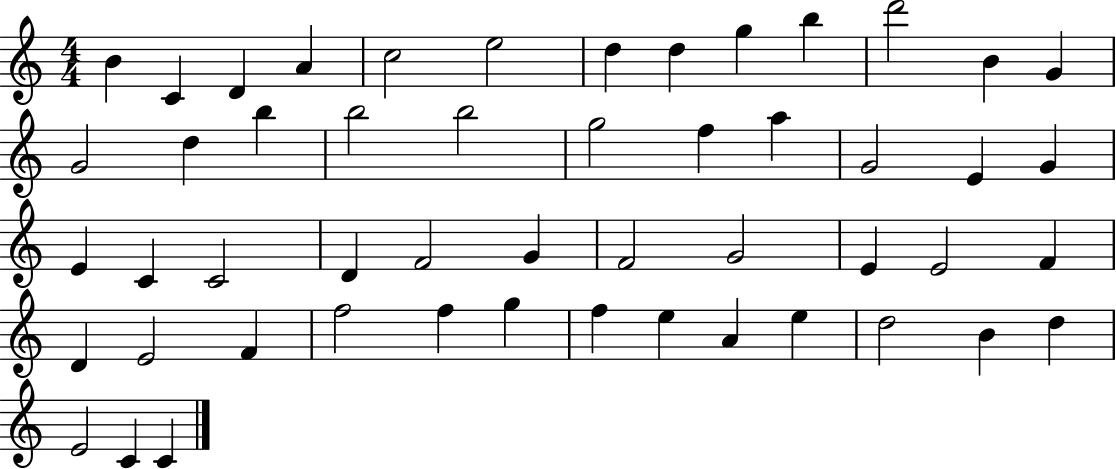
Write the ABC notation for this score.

X:1
T:
M:4/4
L:1/8
K:C
B2 C2 D2 A2 | c4 e4 | d2 d2 g2 b2 | d'4 B2 G2 |
G4 d2 b2 | b4 b4 | g4 f2 a2 | G4 E2 G2 |
E2 C2 C4 | D2 F4 G2 | F4 G4 | E2 E4 F2 |
D2 E4 F2 | f4 f2 g2 | f2 e2 A2 e2 | d4 B2 d2 |
E4 C2 C2 |]